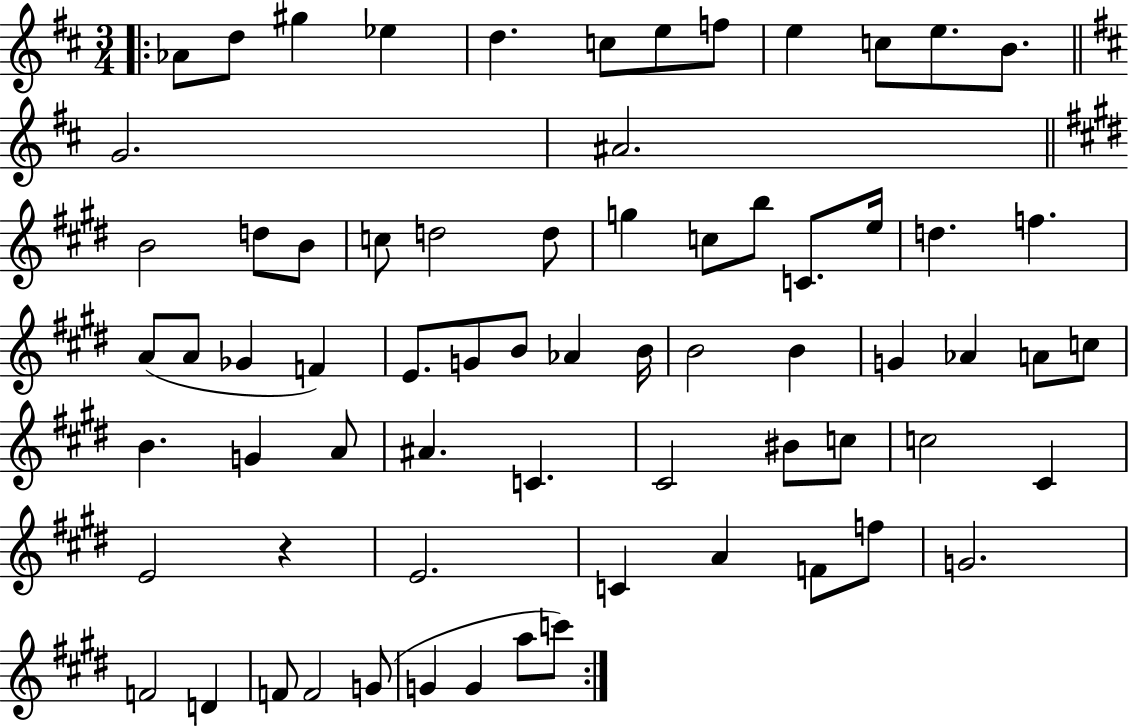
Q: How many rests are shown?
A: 1